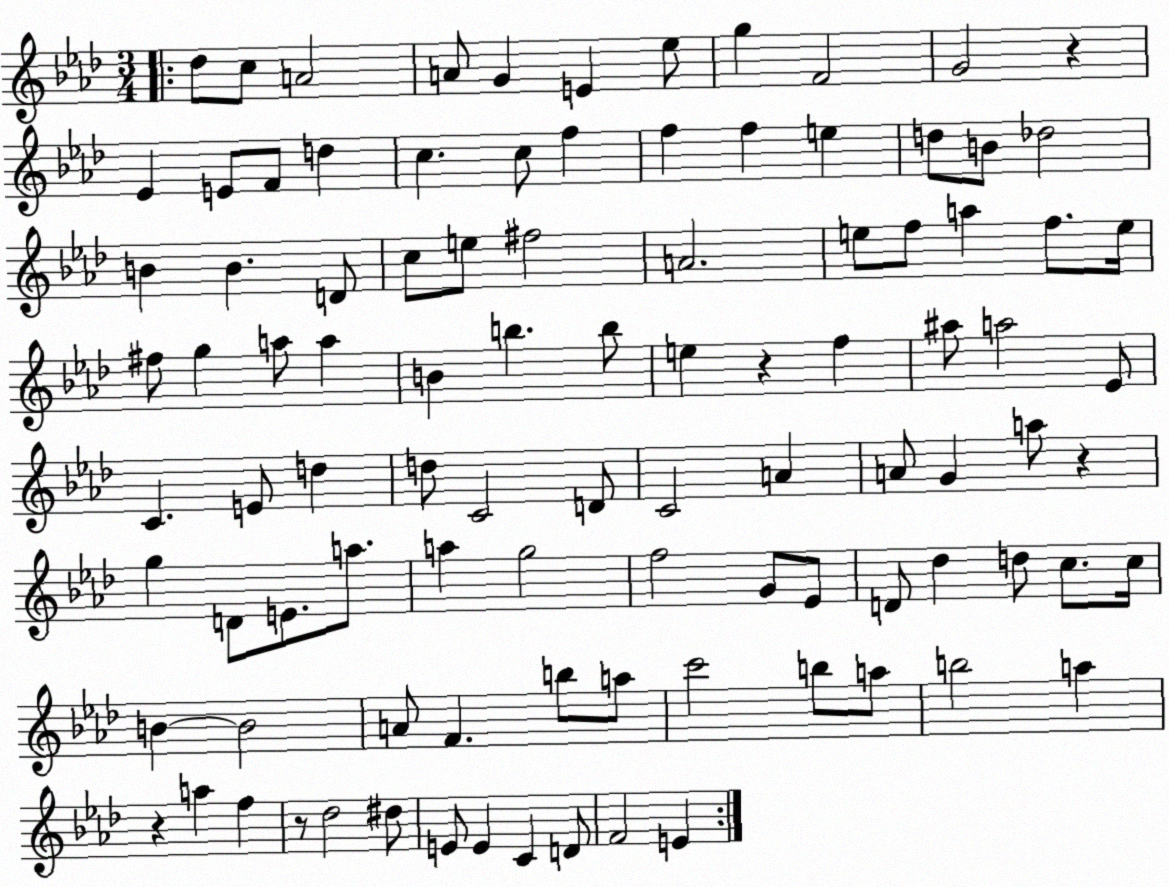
X:1
T:
M:3/4
L:1/8
K:Ab
|: d c =A4 | =A G2 =E2 _e | g2 F4 | G4 z2 |
E2 =E F =d2 | c3 c f2 | f2 f2 =e2 | =d =B _d4 |
=B2 =B3 =D | c =e ^f4 | =A6 | =e f =a2 f3/2 =e/2 |
^f g2 =a =a2 | =B2 =b3 =b | =e2 z2 f2 | ^a =a4 E |
C3 =E =d2 | =d C4 =D | C4 =A2 | =A G2 =a z2 |
g2 =D =E3/2 =a3/2 | =a2 g4 | f4 G E | =D _d2 =d c3/2 c/2 |
=B2- =B4 | =A F3 =b =a | c'4 =b =a | =b4 =a2 |
z2 =a2 f2 | z d4 ^d | =E =E2 C2 =D | F4 =E2 :|